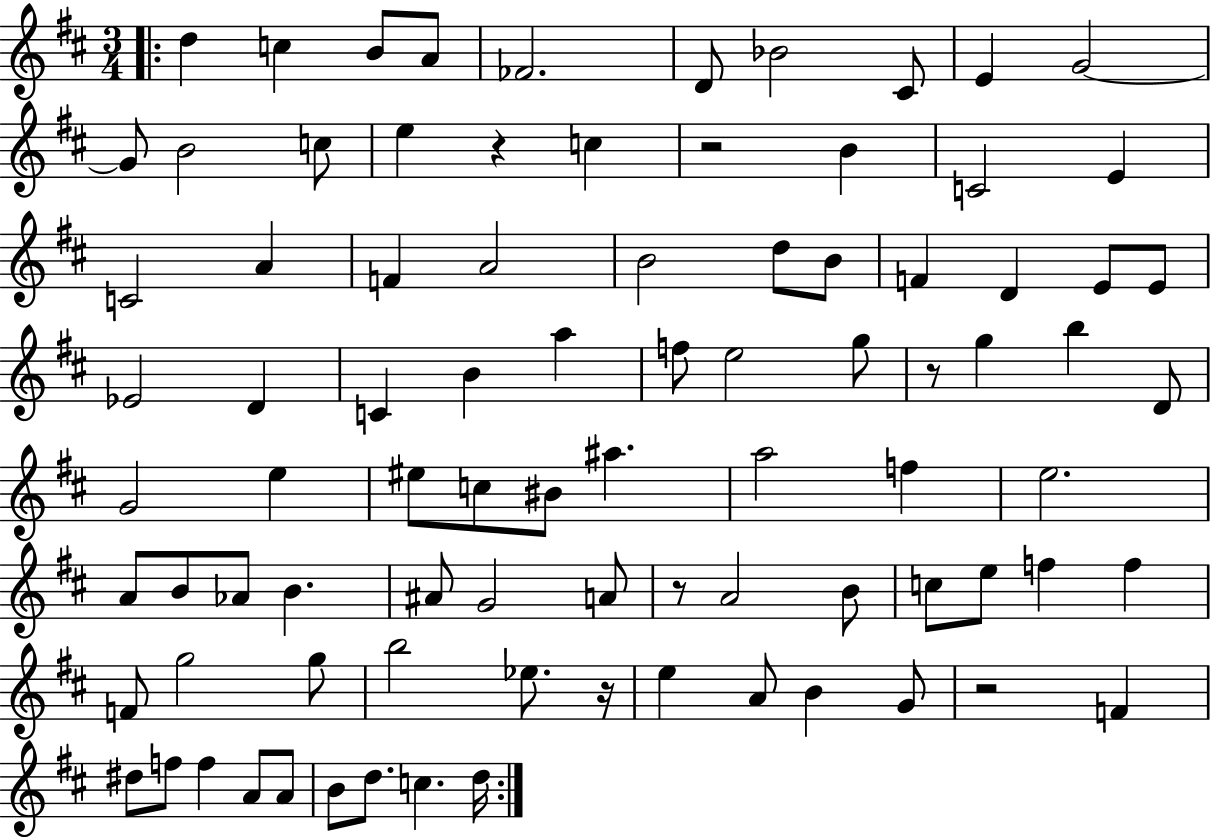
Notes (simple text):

D5/q C5/q B4/e A4/e Fb4/h. D4/e Bb4/h C#4/e E4/q G4/h G4/e B4/h C5/e E5/q R/q C5/q R/h B4/q C4/h E4/q C4/h A4/q F4/q A4/h B4/h D5/e B4/e F4/q D4/q E4/e E4/e Eb4/h D4/q C4/q B4/q A5/q F5/e E5/h G5/e R/e G5/q B5/q D4/e G4/h E5/q E#5/e C5/e B#4/e A#5/q. A5/h F5/q E5/h. A4/e B4/e Ab4/e B4/q. A#4/e G4/h A4/e R/e A4/h B4/e C5/e E5/e F5/q F5/q F4/e G5/h G5/e B5/h Eb5/e. R/s E5/q A4/e B4/q G4/e R/h F4/q D#5/e F5/e F5/q A4/e A4/e B4/e D5/e. C5/q. D5/s